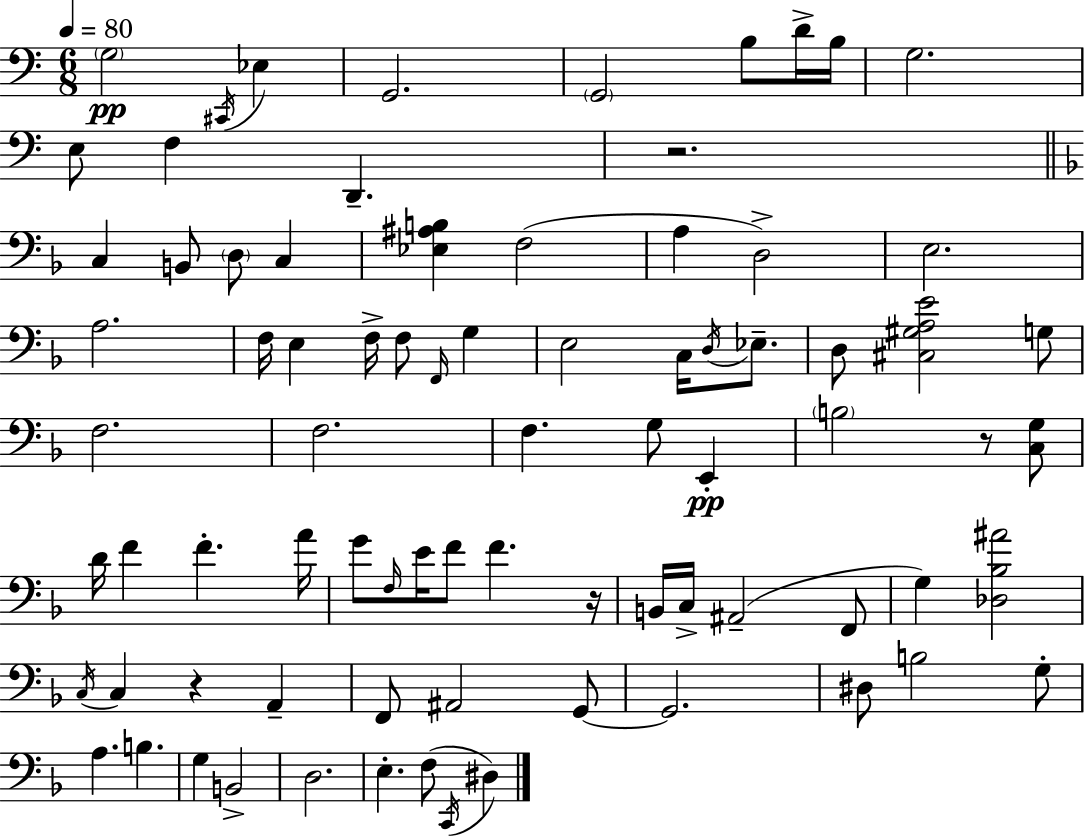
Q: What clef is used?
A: bass